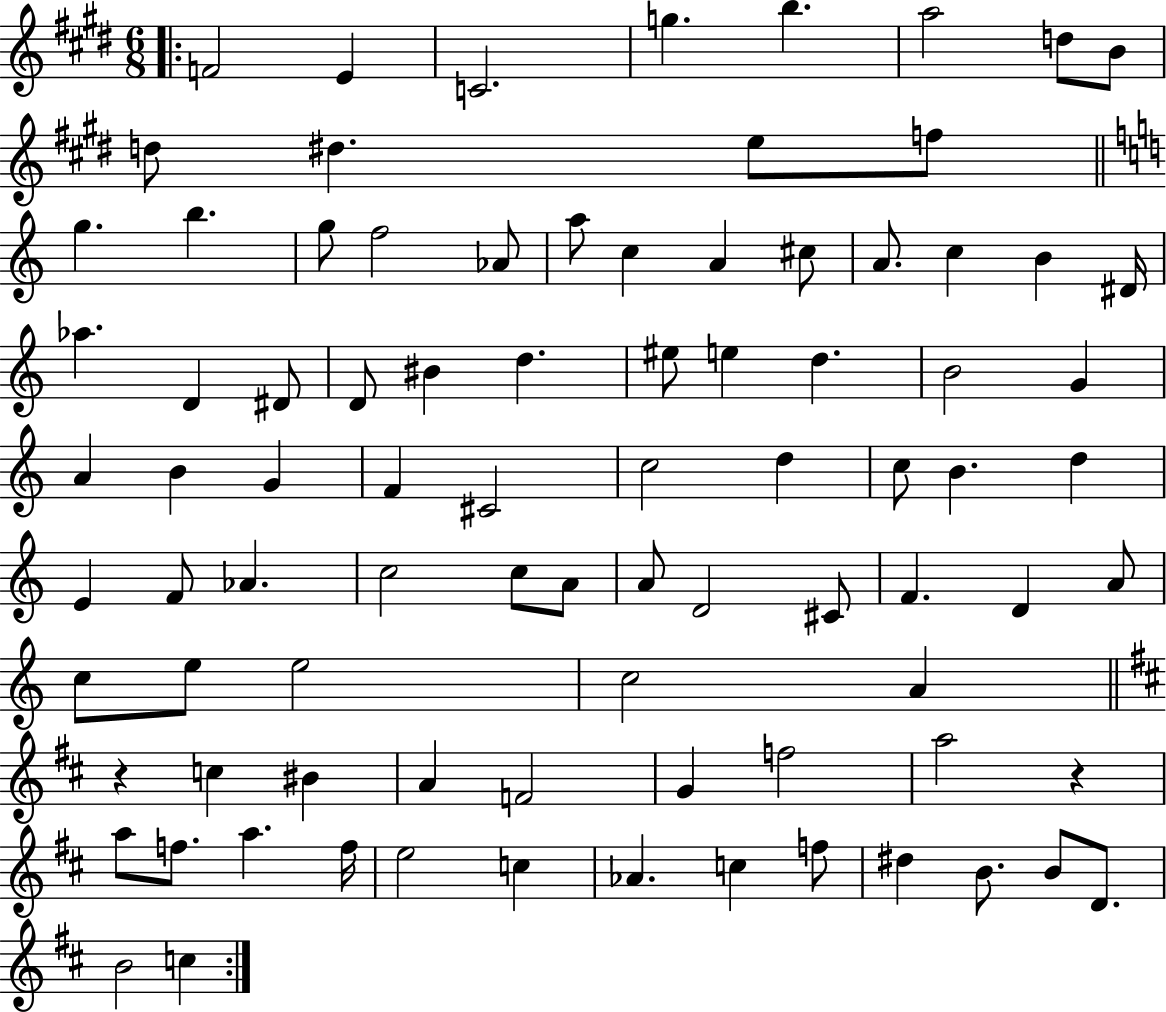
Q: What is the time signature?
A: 6/8